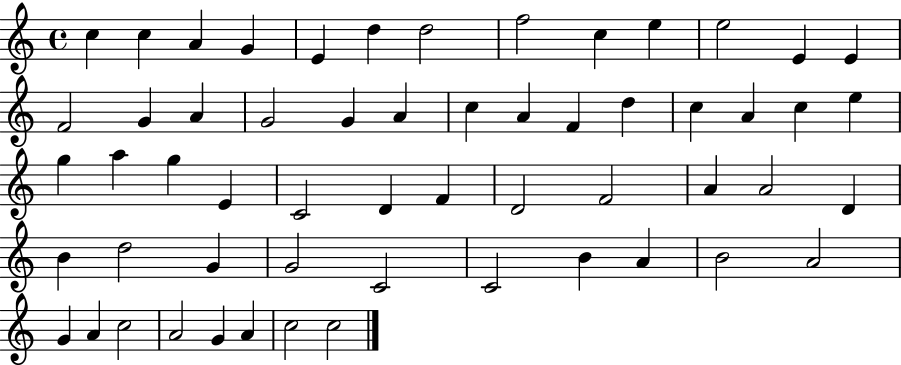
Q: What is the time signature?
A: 4/4